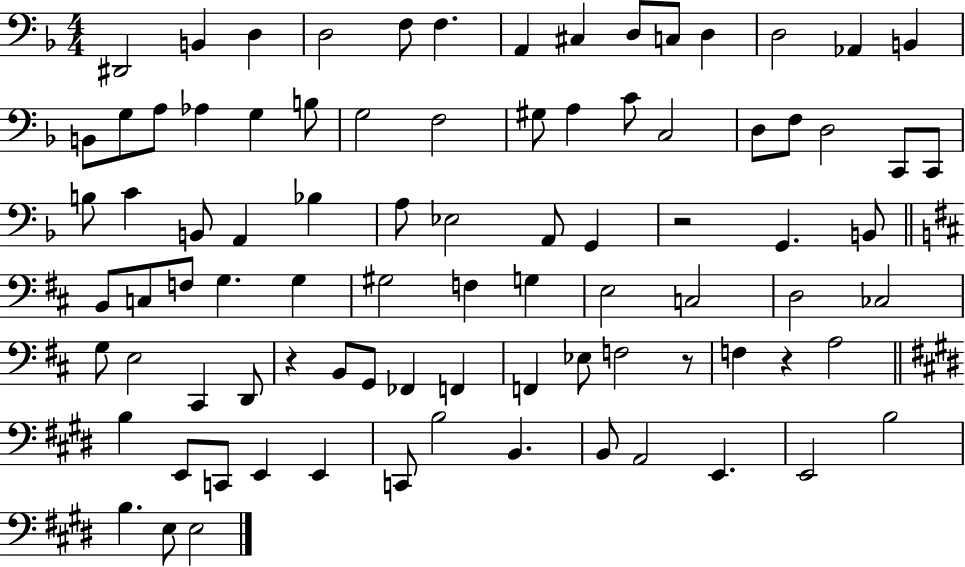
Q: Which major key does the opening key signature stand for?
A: F major